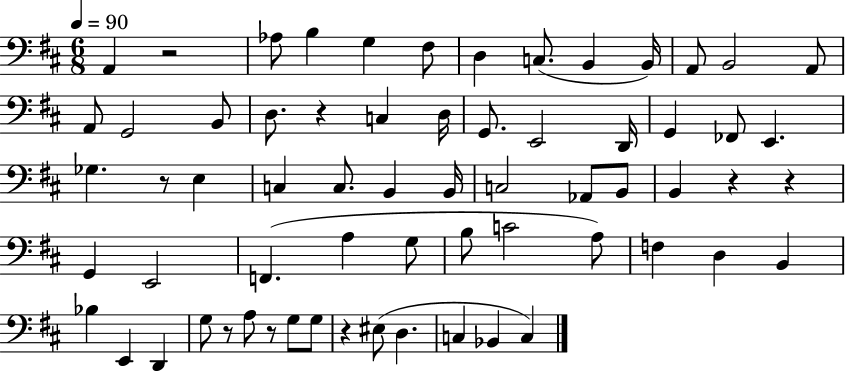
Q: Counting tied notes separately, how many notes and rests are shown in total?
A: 65